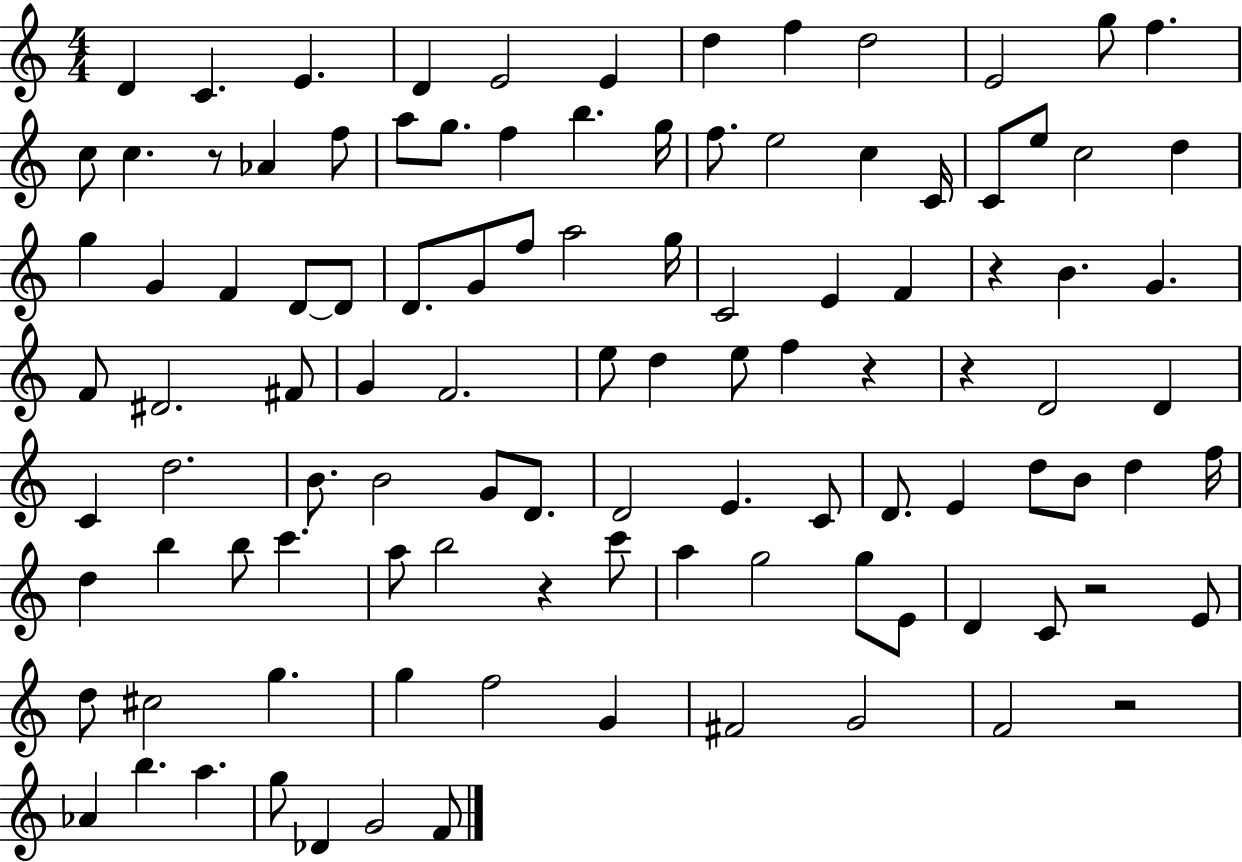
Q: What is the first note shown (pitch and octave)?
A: D4